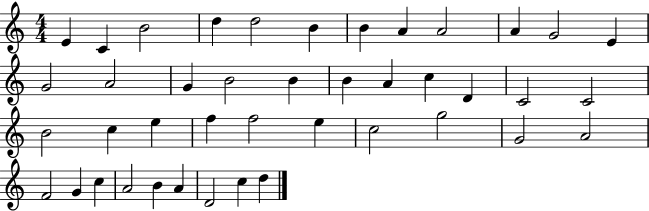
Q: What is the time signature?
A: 4/4